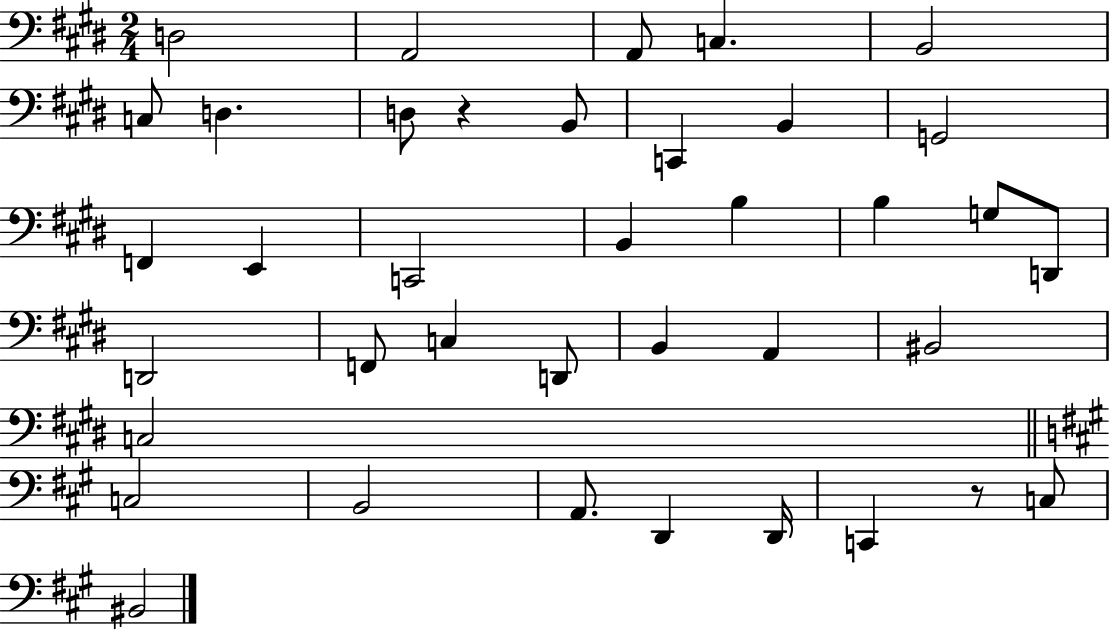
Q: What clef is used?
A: bass